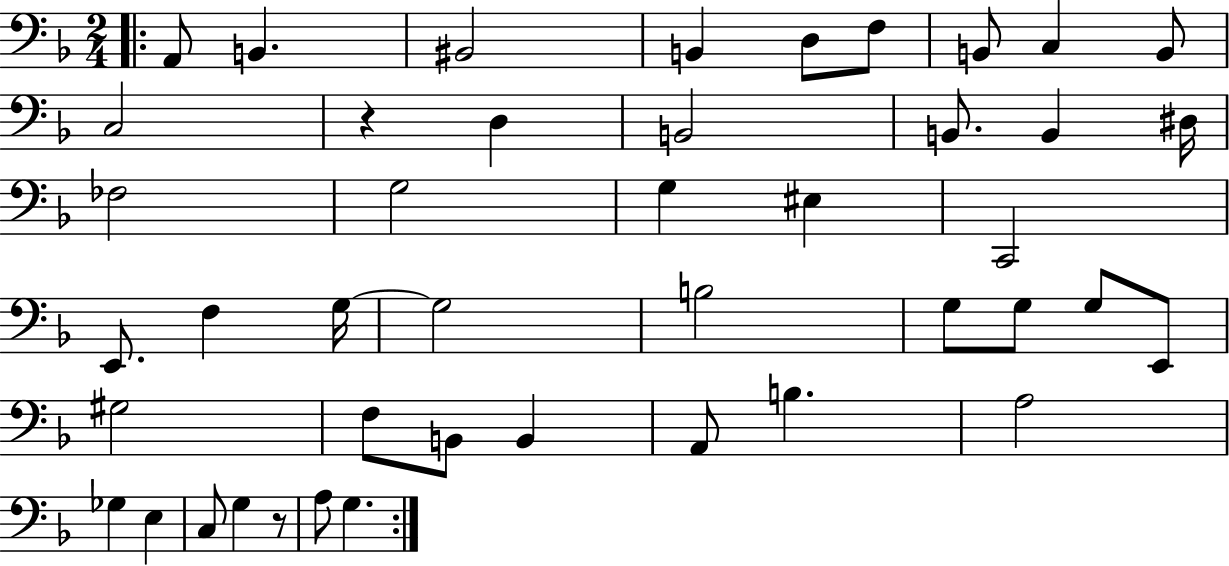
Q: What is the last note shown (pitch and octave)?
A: G3